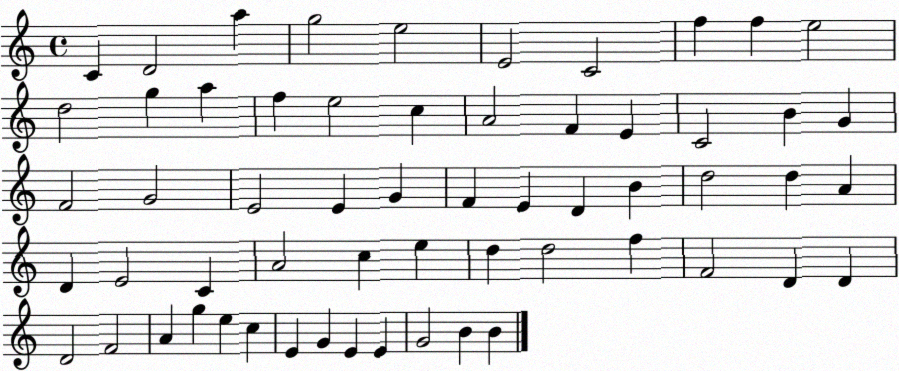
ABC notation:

X:1
T:
M:C
L:1/8
K:C
C2 D4 a2 | g4 e4 | E4 C4 | f2 f2 e4 |
d4 g2 a2 | f2 e4 c2 | A4 F2 E2 | C4 B2 G2 |
F4 G4 | E4 E2 G2 | F2 E2 D2 B2 | d4 d2 A2 |
D2 E4 C2 | A4 c2 e2 | d2 d4 f2 | F4 D2 D2 |
D4 F4 | A2 g2 e2 c2 | E2 G2 E2 E2 | G4 B2 B2 |]